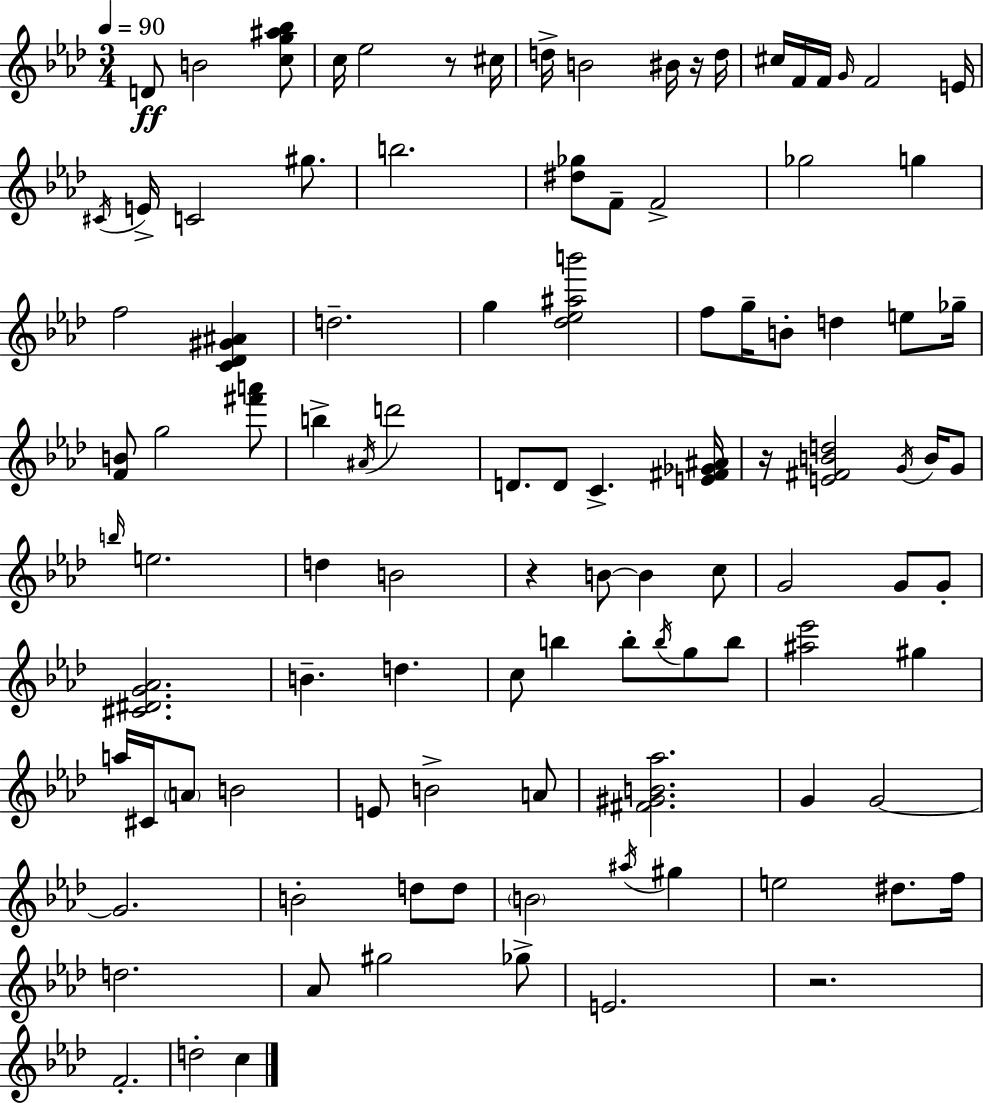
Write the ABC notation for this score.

X:1
T:
M:3/4
L:1/8
Q:1/4=90
K:Ab
!ff!=D =B4 [cg^a_b] | c/2 e4 z ^c/2 | !accent!=d/2 =B4 ^B/2 z/2 =d/2 | ^c/2 F/2 F/2 {G/2} F4 =E/2 |
{/^C/2} !accent!=E/2 =C4 ^g3/2 | =b6 | [^d_g] !tenuto!F !accent!F4 | _g4 =g2 |
f4 [CD^G^A]2 | !tenuto!=d6 | g2 [de^a=b']4 | f !tenuto!g/2 .=B =d2 =e !tenuto!_g/2 |
[F=B] g4 [^f'=a'] | !accent!=b2 {/^A/2} =d'4 | =D3/2 =D !accent!C3 [=E^F_G^A]/2 | z/2 [=E^F=B=d]4 {/G/2} =B/2 G |
{=b/2} =e6 | =d2 =B4 | z2 =B- =B2 c | G4 G .G |
[^C^DGA]6 | !tenuto!=B3 =d3 | c =b2 .=b {/=b/2} g =b | [^ae']4 ^g2 |
=a/2 ^C/2 =A =B4 | =E !accent!=B4 =A | [^F^G=Ba]6 | G2 G4- |
G6 | .=B4 =d =d | =B4 {/^a/2} ^g2 | =e4 ^d3/2 f/2 |
=d6 | A ^g4 !accent!_g | =E6 | z6 |
.F6 | .=d4 c2 |]